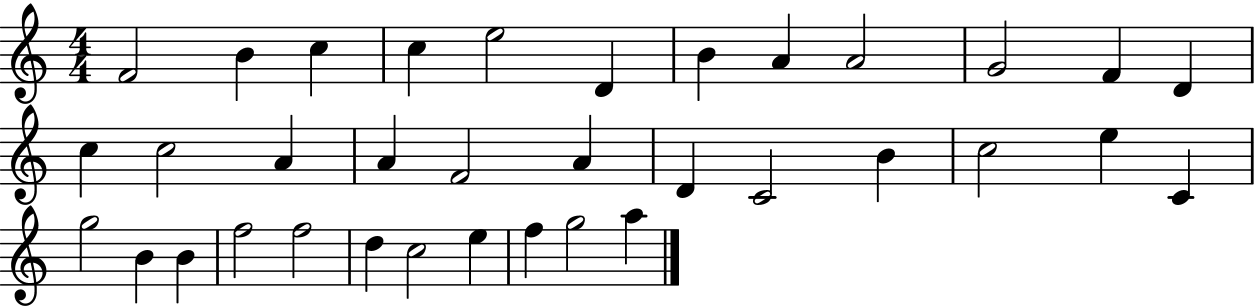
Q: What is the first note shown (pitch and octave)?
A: F4